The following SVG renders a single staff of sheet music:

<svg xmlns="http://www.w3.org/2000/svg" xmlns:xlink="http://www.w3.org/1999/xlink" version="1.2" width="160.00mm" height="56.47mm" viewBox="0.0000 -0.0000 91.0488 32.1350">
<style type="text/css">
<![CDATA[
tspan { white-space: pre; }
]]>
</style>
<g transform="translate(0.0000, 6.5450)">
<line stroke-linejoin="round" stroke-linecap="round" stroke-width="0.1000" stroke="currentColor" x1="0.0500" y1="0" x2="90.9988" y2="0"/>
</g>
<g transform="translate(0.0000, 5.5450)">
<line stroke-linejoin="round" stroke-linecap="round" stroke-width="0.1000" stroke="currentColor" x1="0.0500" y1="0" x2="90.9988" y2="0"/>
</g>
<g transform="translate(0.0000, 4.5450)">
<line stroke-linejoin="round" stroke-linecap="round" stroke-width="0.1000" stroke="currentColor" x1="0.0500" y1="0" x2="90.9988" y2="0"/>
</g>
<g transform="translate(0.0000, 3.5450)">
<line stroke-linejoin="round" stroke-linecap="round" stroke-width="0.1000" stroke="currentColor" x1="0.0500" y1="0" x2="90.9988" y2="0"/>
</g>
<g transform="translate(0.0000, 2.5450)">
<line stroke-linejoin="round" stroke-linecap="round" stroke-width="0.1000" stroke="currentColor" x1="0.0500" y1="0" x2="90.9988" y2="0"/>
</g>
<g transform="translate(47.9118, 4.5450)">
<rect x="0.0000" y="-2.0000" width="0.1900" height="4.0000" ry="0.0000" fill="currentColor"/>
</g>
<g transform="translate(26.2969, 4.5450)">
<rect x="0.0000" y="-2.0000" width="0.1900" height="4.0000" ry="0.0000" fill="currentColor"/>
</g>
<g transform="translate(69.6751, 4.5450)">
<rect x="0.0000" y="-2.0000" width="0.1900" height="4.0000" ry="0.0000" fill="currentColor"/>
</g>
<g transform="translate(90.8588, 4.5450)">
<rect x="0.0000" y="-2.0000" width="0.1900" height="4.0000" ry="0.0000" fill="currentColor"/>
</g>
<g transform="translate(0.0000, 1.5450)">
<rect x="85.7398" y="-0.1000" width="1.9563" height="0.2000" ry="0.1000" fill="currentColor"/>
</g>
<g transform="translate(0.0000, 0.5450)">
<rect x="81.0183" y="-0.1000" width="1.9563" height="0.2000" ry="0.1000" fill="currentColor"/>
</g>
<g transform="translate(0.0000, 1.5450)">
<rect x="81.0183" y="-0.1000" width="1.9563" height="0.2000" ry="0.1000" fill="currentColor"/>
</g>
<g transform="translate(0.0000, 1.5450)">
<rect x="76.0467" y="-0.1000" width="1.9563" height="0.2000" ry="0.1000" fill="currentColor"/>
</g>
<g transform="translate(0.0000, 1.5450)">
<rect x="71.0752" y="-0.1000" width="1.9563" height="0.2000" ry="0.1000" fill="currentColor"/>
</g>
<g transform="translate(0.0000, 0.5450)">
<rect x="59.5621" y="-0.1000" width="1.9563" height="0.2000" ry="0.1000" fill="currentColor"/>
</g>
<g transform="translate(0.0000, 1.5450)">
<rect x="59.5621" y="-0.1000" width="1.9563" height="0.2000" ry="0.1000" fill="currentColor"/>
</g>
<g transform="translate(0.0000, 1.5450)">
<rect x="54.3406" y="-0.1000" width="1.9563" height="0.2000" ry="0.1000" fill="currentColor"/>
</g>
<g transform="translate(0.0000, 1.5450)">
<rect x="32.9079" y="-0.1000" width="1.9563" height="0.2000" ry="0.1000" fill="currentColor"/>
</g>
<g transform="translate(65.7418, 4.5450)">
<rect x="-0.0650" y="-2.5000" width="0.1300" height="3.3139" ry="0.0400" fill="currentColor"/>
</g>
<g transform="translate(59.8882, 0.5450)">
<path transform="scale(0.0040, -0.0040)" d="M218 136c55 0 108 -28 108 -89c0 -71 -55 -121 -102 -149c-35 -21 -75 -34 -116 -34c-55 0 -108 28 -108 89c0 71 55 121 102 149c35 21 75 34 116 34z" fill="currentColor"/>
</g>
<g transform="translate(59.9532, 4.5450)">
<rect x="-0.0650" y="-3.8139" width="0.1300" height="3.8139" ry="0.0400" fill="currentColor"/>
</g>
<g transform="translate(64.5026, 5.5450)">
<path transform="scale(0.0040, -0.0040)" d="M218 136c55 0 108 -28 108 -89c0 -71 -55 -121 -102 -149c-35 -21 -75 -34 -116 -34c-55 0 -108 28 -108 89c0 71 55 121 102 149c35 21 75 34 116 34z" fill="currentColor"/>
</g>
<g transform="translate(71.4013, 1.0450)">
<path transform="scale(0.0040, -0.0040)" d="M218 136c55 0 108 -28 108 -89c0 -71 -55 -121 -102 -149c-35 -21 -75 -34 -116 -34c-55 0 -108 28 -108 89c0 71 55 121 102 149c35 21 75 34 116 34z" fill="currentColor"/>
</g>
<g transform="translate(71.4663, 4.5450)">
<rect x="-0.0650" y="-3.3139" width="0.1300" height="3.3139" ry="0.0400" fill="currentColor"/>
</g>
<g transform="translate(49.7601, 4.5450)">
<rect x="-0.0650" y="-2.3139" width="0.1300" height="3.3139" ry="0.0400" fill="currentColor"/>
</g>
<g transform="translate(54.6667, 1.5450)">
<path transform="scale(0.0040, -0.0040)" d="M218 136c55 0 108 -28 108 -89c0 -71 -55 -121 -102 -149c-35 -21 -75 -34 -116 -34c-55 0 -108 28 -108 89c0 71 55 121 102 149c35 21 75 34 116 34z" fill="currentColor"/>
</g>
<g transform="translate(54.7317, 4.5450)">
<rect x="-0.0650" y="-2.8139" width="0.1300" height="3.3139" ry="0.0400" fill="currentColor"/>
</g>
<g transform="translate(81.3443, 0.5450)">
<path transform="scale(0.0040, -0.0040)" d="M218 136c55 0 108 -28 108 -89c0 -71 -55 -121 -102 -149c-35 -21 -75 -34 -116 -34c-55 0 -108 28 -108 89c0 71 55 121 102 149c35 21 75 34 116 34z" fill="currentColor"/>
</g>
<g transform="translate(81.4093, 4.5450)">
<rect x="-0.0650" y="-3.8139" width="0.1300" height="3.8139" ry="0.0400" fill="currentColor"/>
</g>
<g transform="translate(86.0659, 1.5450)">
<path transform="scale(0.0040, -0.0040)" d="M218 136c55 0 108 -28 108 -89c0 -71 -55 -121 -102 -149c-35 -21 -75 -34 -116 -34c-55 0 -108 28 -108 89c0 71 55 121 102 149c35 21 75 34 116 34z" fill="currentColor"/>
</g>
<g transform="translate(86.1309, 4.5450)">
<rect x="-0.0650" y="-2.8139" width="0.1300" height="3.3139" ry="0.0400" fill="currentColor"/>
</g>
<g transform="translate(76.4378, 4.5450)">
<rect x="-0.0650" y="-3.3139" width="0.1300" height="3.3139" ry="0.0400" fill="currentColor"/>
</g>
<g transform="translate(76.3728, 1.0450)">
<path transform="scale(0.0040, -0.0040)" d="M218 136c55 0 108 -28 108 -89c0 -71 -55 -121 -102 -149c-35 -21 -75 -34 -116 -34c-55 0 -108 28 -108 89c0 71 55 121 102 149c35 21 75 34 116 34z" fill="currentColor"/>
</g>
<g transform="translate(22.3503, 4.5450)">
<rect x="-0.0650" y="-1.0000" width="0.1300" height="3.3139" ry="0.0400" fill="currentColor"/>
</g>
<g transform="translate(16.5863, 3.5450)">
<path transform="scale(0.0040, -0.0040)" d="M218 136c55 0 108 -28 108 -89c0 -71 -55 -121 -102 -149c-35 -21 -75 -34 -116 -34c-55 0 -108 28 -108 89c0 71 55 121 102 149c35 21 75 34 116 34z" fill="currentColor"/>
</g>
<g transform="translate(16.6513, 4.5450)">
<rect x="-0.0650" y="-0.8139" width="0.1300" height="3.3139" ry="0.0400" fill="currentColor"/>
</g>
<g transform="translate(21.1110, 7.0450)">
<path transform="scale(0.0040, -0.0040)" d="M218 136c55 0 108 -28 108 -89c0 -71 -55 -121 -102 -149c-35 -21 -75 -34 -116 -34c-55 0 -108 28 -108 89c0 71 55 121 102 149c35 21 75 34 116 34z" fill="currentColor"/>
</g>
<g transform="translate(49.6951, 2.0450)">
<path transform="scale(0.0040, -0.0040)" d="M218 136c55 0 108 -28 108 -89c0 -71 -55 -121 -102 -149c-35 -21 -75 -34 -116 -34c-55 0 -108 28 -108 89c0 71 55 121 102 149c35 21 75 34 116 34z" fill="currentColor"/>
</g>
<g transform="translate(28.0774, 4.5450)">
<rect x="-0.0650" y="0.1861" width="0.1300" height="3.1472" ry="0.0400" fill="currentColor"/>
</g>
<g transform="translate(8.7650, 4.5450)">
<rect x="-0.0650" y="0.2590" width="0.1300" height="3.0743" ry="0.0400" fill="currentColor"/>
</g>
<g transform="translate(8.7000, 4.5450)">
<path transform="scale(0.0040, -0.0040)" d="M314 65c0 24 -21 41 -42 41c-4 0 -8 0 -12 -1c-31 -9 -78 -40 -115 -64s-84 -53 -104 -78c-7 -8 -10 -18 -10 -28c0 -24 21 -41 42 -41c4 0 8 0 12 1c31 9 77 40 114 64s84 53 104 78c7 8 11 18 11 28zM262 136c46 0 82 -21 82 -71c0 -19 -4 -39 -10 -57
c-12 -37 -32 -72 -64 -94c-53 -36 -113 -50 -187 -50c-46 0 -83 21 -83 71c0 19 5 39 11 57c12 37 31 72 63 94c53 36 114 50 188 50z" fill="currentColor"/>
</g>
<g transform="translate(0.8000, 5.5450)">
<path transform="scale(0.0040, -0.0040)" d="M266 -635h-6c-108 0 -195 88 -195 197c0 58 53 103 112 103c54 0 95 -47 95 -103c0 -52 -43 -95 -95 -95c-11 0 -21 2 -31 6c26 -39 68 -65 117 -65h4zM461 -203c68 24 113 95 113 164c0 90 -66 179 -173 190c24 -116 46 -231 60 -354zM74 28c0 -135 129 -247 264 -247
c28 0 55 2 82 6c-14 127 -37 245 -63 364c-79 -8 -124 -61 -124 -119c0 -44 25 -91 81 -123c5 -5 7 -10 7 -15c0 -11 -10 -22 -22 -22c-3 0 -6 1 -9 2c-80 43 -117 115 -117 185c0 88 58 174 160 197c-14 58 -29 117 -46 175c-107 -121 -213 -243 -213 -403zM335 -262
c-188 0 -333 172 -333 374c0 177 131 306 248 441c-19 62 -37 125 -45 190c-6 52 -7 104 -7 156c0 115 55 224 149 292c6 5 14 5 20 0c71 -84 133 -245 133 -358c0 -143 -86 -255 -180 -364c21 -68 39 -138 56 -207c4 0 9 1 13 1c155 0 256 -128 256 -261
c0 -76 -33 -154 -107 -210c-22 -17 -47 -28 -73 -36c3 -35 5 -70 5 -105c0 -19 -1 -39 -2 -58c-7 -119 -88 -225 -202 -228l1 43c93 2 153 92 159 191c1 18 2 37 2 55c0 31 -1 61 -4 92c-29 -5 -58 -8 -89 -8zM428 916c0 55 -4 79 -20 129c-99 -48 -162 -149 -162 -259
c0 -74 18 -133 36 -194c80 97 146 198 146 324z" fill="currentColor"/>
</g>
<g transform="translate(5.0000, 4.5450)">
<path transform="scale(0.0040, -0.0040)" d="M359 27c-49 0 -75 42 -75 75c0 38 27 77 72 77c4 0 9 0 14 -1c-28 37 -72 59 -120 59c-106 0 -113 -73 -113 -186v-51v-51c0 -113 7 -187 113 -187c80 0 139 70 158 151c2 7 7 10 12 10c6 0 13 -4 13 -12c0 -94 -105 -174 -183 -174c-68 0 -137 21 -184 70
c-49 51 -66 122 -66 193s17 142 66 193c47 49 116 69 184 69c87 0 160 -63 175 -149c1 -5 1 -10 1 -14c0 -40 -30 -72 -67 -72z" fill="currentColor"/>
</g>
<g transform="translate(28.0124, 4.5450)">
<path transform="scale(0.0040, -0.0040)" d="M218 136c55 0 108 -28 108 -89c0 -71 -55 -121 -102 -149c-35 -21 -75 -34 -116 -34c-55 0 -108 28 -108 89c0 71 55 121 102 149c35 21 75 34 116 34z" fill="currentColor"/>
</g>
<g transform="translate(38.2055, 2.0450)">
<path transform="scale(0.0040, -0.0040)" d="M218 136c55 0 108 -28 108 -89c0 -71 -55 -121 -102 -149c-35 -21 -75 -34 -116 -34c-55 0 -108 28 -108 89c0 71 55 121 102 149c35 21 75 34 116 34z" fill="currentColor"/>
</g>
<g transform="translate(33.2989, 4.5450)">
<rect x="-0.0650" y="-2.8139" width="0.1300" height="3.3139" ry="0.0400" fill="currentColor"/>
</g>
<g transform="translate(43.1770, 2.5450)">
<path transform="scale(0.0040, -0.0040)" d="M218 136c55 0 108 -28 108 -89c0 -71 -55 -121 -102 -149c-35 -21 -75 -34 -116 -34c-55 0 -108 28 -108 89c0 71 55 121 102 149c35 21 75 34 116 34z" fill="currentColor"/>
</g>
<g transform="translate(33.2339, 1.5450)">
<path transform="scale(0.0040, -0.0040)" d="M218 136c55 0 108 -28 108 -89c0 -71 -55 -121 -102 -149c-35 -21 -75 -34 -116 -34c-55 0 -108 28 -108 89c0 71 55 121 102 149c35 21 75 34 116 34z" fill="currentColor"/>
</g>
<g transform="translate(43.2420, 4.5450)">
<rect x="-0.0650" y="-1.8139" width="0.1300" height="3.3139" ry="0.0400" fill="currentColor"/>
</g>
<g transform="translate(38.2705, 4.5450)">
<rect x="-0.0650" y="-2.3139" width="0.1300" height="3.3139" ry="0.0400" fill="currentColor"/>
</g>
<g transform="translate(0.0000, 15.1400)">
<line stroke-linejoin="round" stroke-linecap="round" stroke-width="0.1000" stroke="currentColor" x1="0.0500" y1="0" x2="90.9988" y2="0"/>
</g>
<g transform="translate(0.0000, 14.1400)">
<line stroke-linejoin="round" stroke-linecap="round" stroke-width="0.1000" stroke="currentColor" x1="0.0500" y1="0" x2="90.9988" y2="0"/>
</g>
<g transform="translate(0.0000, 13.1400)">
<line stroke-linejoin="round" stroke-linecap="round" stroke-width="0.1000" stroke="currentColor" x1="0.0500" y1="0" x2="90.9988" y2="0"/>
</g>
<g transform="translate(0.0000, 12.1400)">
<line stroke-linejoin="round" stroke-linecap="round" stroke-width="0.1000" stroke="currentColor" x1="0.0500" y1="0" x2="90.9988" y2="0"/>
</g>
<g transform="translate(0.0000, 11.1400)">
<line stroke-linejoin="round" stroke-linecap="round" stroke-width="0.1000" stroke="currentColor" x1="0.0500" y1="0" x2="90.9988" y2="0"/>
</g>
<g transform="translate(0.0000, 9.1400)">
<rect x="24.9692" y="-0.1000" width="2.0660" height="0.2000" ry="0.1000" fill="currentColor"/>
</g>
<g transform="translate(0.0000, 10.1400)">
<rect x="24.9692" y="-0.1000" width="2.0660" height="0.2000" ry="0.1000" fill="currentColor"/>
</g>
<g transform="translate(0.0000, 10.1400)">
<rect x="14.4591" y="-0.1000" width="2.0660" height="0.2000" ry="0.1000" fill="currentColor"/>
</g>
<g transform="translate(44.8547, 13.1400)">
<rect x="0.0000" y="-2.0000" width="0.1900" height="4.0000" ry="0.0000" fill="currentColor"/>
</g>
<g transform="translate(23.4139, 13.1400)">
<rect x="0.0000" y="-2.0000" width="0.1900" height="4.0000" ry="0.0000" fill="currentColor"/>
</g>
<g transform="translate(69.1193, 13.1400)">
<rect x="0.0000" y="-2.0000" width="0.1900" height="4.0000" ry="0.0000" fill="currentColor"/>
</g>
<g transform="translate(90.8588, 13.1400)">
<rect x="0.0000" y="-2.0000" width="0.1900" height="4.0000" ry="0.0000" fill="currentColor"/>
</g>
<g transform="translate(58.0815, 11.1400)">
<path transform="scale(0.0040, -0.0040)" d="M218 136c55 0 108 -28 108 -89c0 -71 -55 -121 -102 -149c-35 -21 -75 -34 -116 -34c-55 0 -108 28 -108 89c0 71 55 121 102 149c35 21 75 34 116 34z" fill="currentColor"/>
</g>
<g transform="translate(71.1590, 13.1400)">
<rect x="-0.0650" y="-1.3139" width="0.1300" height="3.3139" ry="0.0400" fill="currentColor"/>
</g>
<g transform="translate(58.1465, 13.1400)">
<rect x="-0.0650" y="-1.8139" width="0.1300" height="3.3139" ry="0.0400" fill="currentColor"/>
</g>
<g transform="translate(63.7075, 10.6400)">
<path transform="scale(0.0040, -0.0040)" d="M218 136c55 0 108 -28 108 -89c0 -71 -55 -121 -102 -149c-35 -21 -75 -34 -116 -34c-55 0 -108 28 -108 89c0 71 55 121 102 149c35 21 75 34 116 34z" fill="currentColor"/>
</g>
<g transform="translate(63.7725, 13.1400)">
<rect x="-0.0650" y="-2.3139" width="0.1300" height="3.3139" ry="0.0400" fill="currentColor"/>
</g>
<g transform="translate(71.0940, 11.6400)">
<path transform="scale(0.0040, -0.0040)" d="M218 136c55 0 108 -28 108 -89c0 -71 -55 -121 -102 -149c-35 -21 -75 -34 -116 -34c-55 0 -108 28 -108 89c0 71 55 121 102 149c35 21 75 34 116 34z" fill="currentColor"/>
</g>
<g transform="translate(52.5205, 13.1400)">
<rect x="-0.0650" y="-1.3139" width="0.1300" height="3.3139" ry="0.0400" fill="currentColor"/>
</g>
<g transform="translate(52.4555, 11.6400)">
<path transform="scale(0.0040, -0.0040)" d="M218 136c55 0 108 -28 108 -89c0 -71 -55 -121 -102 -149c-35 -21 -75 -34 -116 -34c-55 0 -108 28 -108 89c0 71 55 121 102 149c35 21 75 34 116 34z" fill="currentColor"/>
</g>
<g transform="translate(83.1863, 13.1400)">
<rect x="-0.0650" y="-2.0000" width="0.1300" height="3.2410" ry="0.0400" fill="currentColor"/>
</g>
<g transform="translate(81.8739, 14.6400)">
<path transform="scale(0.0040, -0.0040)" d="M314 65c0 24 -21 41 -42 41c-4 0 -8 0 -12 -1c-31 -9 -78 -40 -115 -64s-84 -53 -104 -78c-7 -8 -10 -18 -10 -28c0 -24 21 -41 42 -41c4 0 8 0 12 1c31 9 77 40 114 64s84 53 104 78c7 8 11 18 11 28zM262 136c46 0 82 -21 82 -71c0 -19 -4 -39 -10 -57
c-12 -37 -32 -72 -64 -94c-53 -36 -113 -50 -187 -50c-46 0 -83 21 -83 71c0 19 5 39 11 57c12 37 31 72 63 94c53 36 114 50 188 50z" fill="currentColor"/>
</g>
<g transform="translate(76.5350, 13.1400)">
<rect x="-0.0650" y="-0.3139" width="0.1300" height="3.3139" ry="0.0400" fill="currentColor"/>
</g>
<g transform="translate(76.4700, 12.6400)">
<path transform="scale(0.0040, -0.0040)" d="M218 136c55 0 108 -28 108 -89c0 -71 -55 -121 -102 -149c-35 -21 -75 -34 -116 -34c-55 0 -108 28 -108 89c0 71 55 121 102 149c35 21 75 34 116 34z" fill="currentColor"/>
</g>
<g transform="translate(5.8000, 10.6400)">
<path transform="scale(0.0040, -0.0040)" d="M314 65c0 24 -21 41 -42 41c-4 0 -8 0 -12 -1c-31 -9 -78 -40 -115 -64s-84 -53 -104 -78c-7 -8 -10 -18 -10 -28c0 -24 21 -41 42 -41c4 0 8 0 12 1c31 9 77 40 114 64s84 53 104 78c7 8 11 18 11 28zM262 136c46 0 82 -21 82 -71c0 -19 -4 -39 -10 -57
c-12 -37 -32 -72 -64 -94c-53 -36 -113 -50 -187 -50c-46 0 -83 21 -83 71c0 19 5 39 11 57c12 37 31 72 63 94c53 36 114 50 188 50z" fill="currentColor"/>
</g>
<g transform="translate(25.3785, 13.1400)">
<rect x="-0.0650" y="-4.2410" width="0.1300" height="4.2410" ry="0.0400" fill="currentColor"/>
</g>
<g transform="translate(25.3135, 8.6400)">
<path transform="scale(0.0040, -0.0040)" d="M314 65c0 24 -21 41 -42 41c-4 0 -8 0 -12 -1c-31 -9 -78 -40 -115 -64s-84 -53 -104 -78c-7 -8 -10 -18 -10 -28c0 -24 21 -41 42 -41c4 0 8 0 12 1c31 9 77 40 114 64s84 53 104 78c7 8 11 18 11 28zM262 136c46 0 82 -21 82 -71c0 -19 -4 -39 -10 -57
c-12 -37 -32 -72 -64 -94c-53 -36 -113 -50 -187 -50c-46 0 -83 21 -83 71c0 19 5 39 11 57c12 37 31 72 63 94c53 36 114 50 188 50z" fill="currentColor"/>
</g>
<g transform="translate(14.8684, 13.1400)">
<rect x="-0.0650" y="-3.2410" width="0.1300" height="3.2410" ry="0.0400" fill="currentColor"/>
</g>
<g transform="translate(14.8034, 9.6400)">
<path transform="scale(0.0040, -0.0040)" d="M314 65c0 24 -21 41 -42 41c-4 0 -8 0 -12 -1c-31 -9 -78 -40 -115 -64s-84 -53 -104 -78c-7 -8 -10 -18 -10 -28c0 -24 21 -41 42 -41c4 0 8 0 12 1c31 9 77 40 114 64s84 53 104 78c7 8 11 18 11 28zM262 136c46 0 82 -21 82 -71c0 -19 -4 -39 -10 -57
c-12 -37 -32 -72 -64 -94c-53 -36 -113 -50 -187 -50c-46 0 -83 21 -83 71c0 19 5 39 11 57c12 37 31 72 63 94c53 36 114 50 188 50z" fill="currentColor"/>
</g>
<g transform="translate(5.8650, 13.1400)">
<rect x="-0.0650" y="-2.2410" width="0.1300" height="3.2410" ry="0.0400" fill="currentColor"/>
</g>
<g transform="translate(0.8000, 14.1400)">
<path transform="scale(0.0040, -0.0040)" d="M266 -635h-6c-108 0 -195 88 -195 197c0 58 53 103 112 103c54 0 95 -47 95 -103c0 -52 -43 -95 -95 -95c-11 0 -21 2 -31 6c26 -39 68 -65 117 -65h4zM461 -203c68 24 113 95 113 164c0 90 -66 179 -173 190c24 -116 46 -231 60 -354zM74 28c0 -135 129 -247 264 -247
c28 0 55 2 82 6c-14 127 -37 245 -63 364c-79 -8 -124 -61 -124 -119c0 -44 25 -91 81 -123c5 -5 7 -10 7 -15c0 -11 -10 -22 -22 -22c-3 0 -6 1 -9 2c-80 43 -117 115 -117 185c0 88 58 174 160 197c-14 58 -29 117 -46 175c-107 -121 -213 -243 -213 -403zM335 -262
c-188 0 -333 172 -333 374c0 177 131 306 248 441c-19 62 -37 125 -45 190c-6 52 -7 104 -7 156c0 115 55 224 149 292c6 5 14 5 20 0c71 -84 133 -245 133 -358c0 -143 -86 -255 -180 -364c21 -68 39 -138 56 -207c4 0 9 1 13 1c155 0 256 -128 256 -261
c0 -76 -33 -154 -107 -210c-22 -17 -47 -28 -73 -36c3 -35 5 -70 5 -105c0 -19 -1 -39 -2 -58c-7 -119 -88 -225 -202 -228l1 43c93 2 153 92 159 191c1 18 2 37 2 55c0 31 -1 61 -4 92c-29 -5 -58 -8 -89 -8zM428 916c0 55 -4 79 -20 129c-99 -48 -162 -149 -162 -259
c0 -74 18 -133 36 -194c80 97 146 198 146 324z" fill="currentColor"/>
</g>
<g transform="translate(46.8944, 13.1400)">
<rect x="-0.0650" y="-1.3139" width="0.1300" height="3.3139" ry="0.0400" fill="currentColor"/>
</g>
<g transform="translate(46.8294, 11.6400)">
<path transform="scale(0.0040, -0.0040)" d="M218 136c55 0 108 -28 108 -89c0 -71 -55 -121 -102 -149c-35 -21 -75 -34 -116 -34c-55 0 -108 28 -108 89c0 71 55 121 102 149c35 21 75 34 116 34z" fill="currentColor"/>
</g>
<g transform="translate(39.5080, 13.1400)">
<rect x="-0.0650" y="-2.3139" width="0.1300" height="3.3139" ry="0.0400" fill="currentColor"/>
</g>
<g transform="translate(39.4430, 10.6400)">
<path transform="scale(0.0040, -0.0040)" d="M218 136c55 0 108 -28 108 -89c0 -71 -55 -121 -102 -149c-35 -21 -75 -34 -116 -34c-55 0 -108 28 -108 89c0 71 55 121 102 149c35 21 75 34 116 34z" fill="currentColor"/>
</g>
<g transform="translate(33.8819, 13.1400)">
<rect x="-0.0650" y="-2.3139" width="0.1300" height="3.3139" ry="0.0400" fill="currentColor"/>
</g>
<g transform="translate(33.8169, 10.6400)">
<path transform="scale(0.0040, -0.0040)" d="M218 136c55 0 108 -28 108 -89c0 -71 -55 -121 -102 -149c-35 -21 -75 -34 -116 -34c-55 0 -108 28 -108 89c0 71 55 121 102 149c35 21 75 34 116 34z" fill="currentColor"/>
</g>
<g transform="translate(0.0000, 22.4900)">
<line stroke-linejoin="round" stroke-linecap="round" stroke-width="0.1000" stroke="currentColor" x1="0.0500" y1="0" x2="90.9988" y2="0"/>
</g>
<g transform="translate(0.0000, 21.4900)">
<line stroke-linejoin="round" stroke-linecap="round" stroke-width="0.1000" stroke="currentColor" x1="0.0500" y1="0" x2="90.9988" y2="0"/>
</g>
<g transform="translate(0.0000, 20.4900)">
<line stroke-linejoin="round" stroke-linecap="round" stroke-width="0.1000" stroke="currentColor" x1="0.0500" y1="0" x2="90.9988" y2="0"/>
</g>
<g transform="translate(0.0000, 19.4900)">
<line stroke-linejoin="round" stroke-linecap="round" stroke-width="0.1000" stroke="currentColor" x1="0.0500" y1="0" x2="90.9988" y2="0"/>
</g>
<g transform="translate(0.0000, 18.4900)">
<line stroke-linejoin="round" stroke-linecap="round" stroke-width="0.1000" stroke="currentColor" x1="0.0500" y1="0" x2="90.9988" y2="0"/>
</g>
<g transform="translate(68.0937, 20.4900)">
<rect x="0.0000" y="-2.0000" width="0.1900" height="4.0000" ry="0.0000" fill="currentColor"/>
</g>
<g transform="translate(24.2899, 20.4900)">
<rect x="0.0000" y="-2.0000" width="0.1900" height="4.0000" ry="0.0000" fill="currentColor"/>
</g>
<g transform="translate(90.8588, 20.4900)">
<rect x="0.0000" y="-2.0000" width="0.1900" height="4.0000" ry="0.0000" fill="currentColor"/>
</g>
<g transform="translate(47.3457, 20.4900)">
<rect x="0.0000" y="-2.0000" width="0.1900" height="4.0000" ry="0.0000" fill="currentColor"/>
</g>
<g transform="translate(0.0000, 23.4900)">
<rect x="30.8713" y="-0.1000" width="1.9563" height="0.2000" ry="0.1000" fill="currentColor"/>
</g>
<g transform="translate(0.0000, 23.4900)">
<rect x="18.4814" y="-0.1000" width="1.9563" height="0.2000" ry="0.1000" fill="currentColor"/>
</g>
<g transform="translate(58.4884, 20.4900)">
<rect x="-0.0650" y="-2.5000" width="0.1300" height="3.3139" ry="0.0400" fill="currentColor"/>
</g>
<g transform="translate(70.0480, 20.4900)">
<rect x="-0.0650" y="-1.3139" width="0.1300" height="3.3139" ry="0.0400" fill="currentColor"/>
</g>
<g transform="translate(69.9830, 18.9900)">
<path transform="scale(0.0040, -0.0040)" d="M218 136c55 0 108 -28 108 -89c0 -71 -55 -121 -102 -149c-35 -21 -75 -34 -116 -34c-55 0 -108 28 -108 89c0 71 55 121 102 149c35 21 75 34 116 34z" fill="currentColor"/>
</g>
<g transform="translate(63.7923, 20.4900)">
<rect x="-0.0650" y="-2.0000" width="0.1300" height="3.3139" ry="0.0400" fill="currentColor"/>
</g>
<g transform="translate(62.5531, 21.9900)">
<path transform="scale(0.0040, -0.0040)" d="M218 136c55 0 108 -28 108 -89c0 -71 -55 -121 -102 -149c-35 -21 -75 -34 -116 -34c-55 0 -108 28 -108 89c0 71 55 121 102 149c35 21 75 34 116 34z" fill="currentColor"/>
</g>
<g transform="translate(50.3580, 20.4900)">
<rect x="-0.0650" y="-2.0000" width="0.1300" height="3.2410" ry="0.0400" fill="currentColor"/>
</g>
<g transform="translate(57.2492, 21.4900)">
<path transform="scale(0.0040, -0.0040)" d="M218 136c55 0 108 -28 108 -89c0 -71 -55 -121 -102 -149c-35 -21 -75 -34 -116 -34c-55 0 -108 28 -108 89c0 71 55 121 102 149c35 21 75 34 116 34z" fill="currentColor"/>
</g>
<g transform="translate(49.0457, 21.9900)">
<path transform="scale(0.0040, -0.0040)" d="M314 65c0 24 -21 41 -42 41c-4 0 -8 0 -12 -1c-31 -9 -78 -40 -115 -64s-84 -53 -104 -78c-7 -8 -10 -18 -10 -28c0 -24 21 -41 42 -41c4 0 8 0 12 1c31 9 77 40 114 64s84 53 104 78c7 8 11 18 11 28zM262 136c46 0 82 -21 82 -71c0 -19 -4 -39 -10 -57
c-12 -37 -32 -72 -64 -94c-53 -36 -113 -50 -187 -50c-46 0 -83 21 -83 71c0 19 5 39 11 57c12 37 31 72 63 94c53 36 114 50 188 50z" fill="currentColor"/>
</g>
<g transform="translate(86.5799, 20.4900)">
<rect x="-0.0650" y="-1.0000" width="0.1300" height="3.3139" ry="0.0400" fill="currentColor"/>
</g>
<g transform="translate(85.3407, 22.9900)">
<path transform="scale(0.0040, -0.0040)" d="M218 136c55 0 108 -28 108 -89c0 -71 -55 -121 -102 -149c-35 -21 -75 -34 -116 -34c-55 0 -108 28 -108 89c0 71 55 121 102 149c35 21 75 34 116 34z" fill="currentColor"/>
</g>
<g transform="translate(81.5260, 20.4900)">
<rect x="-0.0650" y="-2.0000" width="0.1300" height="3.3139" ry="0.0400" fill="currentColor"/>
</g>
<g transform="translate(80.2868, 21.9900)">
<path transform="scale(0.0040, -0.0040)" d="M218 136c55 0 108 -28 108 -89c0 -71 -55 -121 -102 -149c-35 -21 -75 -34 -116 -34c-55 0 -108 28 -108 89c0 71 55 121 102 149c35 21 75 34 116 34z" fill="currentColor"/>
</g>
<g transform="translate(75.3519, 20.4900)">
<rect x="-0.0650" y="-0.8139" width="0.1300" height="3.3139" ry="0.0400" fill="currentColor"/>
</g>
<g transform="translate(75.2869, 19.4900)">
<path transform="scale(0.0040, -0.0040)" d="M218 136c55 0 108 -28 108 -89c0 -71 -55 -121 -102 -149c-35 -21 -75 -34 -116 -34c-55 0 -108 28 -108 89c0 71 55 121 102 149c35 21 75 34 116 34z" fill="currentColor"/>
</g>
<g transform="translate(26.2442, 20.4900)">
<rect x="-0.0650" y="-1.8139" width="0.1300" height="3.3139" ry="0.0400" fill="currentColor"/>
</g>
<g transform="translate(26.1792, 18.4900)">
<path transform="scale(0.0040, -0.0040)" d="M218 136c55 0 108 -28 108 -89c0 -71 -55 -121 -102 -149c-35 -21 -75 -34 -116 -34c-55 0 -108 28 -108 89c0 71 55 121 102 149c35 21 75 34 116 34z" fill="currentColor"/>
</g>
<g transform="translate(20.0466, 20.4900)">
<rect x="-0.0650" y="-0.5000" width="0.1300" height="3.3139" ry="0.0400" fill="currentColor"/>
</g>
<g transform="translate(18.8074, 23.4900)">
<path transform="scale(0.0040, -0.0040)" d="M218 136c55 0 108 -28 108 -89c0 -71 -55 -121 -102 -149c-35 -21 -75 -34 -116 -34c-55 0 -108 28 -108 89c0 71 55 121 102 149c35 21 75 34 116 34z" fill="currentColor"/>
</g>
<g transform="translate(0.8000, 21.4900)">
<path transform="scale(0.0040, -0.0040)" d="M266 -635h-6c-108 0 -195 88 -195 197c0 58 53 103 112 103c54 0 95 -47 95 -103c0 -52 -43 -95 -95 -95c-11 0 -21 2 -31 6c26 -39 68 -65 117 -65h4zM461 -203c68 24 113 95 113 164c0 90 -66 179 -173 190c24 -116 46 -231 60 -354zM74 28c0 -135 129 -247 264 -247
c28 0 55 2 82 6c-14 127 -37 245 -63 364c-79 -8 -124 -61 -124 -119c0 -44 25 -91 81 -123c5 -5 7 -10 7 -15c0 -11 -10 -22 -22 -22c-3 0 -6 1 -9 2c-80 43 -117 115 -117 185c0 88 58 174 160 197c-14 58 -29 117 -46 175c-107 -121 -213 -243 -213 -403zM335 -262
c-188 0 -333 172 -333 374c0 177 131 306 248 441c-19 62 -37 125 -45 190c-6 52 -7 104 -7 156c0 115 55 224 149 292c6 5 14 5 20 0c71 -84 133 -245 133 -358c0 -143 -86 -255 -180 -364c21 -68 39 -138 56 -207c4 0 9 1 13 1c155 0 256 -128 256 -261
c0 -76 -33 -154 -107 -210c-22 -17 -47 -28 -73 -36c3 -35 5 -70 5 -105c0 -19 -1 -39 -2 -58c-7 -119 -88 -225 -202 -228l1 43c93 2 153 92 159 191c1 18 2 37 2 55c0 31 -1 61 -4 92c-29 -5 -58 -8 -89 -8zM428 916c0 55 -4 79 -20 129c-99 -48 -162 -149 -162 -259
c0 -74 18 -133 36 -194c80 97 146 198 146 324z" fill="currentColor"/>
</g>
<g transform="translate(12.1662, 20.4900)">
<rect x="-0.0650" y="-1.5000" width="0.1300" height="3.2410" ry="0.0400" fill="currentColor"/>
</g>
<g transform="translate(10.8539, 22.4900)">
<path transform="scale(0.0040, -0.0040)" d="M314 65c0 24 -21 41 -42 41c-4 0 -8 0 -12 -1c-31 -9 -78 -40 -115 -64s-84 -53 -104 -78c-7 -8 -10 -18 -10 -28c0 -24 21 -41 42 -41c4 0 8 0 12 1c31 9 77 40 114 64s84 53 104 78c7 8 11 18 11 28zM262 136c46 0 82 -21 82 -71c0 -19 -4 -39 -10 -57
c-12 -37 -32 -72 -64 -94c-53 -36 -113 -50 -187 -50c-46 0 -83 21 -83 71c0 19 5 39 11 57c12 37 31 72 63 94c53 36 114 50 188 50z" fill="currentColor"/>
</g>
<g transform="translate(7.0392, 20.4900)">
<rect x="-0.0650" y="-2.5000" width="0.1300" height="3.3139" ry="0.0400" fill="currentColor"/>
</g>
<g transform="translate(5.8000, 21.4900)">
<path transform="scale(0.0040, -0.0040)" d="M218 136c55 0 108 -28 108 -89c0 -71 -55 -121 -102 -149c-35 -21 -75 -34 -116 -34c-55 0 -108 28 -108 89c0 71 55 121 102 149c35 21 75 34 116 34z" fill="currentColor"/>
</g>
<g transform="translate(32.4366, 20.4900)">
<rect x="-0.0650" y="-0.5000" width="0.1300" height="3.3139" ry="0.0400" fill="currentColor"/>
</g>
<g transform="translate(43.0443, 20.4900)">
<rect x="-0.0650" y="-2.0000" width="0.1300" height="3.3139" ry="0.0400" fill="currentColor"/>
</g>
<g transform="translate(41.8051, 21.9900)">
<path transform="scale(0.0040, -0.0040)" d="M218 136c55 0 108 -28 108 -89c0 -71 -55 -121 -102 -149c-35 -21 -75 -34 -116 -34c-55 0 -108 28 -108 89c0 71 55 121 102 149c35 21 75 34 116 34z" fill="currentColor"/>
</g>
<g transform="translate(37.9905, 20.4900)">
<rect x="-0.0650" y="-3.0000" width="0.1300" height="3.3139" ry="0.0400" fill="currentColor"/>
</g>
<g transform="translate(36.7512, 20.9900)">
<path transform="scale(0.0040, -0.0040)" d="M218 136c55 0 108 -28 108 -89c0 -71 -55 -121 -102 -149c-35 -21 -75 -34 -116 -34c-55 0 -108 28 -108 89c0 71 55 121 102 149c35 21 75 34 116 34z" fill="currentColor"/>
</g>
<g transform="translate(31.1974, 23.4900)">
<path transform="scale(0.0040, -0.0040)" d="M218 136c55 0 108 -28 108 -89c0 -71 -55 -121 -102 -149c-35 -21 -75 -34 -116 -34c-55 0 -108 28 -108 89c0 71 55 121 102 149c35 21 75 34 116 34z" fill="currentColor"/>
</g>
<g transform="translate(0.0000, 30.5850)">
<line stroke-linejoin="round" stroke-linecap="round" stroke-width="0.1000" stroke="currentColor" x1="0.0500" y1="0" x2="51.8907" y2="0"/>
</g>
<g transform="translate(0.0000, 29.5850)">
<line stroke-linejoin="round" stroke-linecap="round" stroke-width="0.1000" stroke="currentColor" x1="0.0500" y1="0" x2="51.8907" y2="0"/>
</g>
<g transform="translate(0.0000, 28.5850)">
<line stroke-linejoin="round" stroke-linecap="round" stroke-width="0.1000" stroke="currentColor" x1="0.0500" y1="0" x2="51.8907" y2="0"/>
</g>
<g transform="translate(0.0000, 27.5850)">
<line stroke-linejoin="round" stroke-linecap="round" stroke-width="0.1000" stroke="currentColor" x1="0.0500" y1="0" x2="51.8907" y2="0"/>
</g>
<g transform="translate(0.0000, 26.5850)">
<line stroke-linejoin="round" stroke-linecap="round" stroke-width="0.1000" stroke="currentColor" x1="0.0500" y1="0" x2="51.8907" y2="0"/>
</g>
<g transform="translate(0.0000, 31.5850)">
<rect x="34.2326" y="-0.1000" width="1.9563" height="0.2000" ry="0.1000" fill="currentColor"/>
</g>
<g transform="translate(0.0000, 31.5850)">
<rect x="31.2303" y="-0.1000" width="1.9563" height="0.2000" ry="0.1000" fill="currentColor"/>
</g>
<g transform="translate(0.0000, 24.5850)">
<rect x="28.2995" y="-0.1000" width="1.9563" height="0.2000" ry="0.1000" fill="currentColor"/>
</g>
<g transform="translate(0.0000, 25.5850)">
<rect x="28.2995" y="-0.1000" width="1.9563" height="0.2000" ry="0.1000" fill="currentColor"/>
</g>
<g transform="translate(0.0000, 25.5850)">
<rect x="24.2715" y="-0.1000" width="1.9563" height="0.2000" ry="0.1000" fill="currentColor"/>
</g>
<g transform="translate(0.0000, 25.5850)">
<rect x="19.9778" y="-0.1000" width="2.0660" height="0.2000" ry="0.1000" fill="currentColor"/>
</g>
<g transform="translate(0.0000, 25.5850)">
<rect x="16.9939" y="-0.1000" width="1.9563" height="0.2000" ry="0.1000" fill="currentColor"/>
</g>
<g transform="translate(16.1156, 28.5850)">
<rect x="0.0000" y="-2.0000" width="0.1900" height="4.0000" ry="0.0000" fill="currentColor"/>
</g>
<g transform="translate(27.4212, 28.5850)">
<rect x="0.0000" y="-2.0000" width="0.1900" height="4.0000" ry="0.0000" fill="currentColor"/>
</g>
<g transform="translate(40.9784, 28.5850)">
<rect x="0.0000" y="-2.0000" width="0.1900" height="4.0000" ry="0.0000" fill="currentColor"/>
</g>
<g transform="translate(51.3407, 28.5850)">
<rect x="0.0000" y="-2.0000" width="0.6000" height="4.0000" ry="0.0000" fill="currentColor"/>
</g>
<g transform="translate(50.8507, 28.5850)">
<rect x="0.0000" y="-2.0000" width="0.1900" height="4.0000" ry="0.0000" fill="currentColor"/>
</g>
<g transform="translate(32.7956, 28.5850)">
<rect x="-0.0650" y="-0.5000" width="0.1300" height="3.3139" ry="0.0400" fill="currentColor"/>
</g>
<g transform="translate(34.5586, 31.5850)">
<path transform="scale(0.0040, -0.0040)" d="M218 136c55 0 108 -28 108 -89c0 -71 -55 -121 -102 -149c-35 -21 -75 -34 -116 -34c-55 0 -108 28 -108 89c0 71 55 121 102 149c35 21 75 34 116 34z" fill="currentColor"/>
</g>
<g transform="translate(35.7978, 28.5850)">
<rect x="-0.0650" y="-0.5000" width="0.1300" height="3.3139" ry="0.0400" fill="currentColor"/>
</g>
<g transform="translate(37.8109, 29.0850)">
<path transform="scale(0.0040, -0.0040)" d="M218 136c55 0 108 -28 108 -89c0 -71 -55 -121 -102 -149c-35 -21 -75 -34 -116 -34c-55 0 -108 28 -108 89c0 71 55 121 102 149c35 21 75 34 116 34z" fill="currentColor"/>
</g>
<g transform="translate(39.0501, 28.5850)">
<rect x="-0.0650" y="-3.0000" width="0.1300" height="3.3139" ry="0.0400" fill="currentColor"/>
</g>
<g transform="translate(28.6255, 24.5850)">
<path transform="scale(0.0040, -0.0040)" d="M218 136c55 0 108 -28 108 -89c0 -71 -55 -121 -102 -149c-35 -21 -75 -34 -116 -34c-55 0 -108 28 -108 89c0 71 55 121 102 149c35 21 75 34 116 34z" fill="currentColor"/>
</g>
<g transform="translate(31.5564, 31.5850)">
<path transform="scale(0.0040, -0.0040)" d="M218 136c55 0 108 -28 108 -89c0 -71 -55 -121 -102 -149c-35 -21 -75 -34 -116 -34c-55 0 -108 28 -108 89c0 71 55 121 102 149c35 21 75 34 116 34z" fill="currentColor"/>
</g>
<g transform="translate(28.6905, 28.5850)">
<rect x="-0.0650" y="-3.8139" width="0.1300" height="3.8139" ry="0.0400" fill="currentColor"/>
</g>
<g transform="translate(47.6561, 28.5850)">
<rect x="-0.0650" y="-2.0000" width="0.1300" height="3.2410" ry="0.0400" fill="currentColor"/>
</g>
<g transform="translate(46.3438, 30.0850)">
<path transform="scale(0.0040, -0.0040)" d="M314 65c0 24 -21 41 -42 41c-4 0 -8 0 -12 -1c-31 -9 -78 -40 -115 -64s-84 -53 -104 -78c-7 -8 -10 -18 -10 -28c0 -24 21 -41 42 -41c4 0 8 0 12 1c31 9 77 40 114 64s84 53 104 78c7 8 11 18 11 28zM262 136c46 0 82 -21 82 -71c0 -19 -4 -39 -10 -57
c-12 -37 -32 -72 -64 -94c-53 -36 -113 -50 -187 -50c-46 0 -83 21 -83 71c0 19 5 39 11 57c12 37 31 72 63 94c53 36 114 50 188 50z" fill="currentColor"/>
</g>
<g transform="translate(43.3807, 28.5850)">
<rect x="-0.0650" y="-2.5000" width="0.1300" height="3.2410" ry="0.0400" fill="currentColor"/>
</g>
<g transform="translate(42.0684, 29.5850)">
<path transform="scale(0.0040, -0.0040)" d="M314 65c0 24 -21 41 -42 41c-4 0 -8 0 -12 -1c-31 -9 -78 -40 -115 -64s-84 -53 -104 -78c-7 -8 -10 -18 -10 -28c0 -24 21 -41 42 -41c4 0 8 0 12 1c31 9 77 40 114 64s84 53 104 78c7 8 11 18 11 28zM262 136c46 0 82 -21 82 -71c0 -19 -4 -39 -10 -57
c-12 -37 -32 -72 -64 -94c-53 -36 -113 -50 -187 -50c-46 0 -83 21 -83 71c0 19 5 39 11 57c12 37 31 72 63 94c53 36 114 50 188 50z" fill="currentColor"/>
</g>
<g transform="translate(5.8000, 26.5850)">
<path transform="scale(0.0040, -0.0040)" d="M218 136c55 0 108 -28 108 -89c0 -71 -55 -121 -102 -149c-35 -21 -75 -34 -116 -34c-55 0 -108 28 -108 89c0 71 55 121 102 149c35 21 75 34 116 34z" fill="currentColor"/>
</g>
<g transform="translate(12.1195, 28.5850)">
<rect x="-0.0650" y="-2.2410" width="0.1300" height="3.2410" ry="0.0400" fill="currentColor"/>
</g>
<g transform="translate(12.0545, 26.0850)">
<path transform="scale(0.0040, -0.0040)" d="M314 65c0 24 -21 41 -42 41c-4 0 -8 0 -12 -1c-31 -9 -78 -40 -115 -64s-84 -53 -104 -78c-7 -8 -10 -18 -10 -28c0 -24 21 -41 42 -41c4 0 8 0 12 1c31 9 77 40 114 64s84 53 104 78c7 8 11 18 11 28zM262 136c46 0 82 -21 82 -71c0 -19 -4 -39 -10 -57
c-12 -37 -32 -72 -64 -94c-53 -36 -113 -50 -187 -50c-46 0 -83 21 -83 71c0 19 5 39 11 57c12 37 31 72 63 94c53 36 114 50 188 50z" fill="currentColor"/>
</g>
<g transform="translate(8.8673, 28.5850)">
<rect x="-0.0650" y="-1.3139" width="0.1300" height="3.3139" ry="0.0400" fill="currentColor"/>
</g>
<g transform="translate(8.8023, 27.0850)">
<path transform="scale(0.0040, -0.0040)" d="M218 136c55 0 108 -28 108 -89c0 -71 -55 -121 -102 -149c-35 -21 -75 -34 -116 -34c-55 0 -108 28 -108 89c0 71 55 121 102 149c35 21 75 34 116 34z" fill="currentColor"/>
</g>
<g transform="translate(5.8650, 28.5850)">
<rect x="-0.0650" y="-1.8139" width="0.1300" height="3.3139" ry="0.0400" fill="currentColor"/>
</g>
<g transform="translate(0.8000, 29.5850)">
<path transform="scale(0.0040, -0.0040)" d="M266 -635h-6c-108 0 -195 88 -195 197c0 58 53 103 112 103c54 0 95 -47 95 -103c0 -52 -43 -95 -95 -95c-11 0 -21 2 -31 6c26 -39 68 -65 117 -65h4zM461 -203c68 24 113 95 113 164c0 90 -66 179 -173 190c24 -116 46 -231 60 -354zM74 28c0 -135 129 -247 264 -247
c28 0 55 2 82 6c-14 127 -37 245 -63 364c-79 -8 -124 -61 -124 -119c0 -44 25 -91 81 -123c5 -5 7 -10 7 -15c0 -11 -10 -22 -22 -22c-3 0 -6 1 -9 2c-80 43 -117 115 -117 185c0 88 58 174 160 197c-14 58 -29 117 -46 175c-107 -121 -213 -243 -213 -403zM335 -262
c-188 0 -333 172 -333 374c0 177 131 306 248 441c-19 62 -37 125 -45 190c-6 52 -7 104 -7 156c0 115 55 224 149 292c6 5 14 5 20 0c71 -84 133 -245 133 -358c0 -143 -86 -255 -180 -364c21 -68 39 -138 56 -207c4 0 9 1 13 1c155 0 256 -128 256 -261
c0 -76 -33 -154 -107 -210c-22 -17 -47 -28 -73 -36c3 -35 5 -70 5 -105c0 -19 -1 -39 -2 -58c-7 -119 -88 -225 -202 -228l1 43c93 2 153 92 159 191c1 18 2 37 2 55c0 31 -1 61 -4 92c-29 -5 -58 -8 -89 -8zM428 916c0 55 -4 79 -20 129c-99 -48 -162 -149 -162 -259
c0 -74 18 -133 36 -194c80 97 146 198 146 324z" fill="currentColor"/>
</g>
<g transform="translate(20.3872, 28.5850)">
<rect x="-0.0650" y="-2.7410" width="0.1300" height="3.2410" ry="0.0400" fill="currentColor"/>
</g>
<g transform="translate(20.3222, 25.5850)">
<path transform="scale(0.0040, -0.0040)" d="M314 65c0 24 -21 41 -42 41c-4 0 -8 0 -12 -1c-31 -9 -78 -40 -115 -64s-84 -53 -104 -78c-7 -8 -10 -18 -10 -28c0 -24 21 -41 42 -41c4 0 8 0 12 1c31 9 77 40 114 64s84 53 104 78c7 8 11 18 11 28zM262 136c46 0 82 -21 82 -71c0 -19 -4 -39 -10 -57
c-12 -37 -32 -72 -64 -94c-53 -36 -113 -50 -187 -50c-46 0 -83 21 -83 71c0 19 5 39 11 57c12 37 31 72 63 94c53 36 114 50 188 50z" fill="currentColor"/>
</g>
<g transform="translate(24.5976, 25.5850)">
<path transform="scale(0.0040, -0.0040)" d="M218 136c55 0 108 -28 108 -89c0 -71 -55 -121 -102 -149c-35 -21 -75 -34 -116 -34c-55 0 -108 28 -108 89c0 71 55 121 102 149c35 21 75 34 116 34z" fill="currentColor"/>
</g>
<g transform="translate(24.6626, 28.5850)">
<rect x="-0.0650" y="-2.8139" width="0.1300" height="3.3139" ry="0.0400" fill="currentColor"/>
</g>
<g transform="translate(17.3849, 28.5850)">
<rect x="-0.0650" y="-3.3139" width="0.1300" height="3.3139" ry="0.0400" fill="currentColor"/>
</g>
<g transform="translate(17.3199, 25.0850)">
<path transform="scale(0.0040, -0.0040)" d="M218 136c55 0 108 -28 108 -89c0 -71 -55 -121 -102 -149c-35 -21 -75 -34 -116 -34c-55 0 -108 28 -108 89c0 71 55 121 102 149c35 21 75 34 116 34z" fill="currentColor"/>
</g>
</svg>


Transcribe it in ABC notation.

X:1
T:
M:C
L:1/8
K:C
B4 d2 D2 | B2 a2 g2 f2 | g2 a2 c'2 G2 | b2 b2 c'2 a2 |
g4 b4 | d'4 g2 g2 | e2 e2 f2 g2 | e2 c2 F4 |
G2 E4 C2 | f2 C2 A2 F2 | F4 G2 F2 | e2 d2 F2 D2 |
f2 e2 g4 | b2 a4 a2 | c'2 C2 C2 A2 | G4 F4 |]